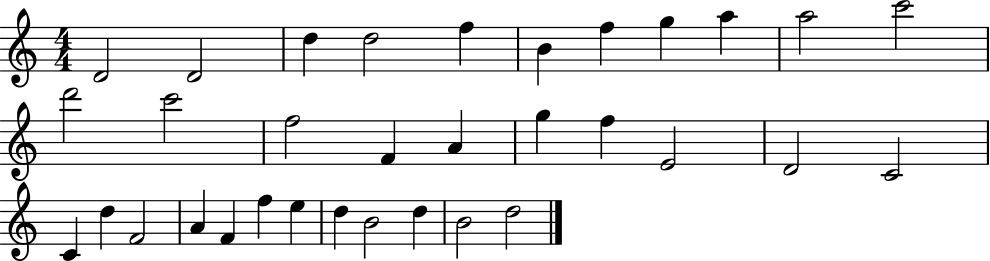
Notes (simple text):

D4/h D4/h D5/q D5/h F5/q B4/q F5/q G5/q A5/q A5/h C6/h D6/h C6/h F5/h F4/q A4/q G5/q F5/q E4/h D4/h C4/h C4/q D5/q F4/h A4/q F4/q F5/q E5/q D5/q B4/h D5/q B4/h D5/h